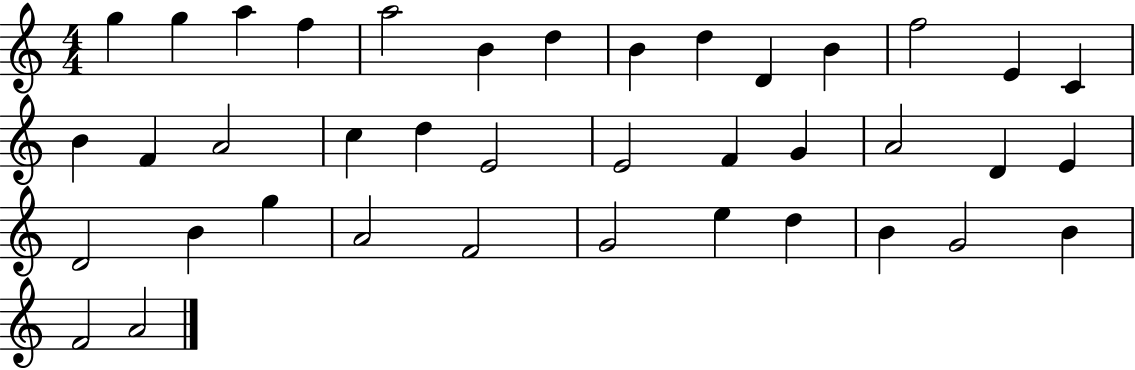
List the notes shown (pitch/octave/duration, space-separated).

G5/q G5/q A5/q F5/q A5/h B4/q D5/q B4/q D5/q D4/q B4/q F5/h E4/q C4/q B4/q F4/q A4/h C5/q D5/q E4/h E4/h F4/q G4/q A4/h D4/q E4/q D4/h B4/q G5/q A4/h F4/h G4/h E5/q D5/q B4/q G4/h B4/q F4/h A4/h